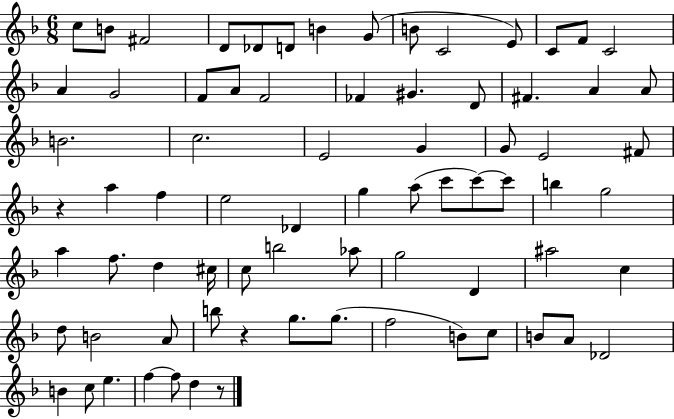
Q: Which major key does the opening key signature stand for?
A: F major